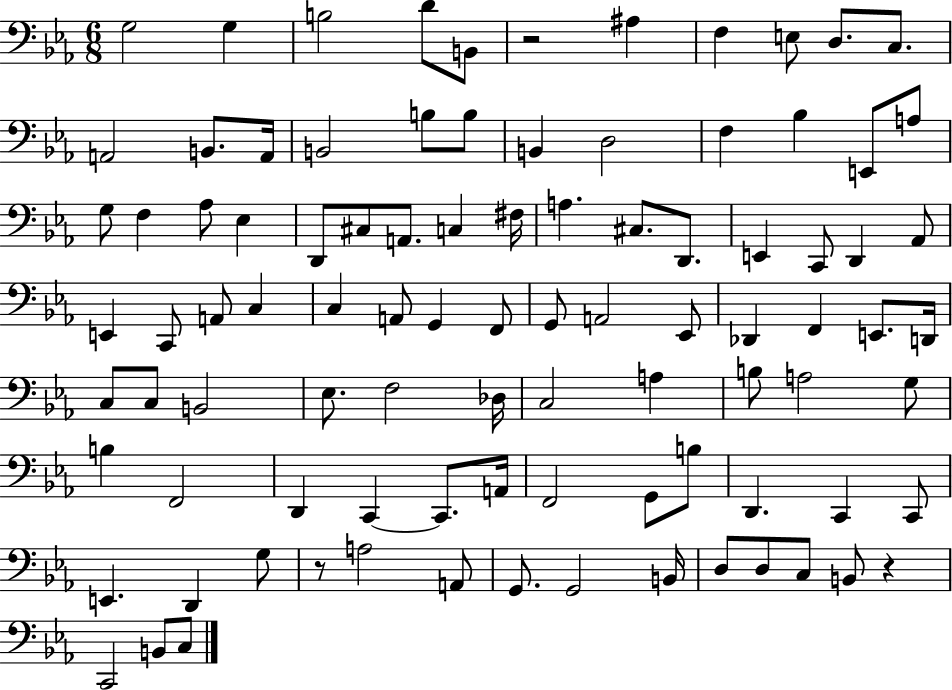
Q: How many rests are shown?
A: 3